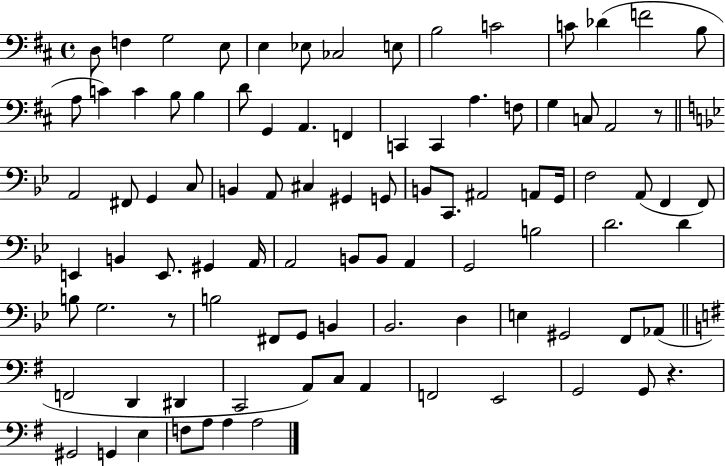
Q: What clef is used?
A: bass